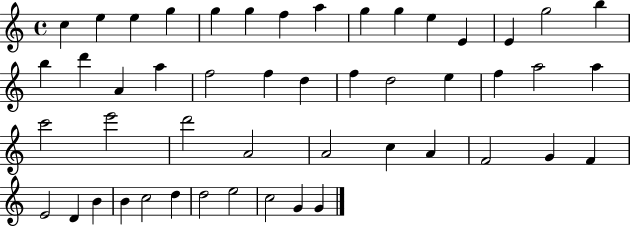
C5/q E5/q E5/q G5/q G5/q G5/q F5/q A5/q G5/q G5/q E5/q E4/q E4/q G5/h B5/q B5/q D6/q A4/q A5/q F5/h F5/q D5/q F5/q D5/h E5/q F5/q A5/h A5/q C6/h E6/h D6/h A4/h A4/h C5/q A4/q F4/h G4/q F4/q E4/h D4/q B4/q B4/q C5/h D5/q D5/h E5/h C5/h G4/q G4/q